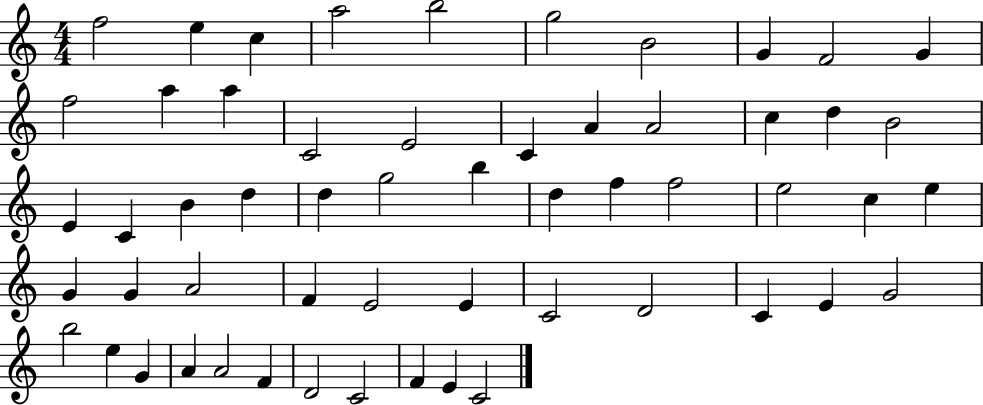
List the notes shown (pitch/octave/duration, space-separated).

F5/h E5/q C5/q A5/h B5/h G5/h B4/h G4/q F4/h G4/q F5/h A5/q A5/q C4/h E4/h C4/q A4/q A4/h C5/q D5/q B4/h E4/q C4/q B4/q D5/q D5/q G5/h B5/q D5/q F5/q F5/h E5/h C5/q E5/q G4/q G4/q A4/h F4/q E4/h E4/q C4/h D4/h C4/q E4/q G4/h B5/h E5/q G4/q A4/q A4/h F4/q D4/h C4/h F4/q E4/q C4/h